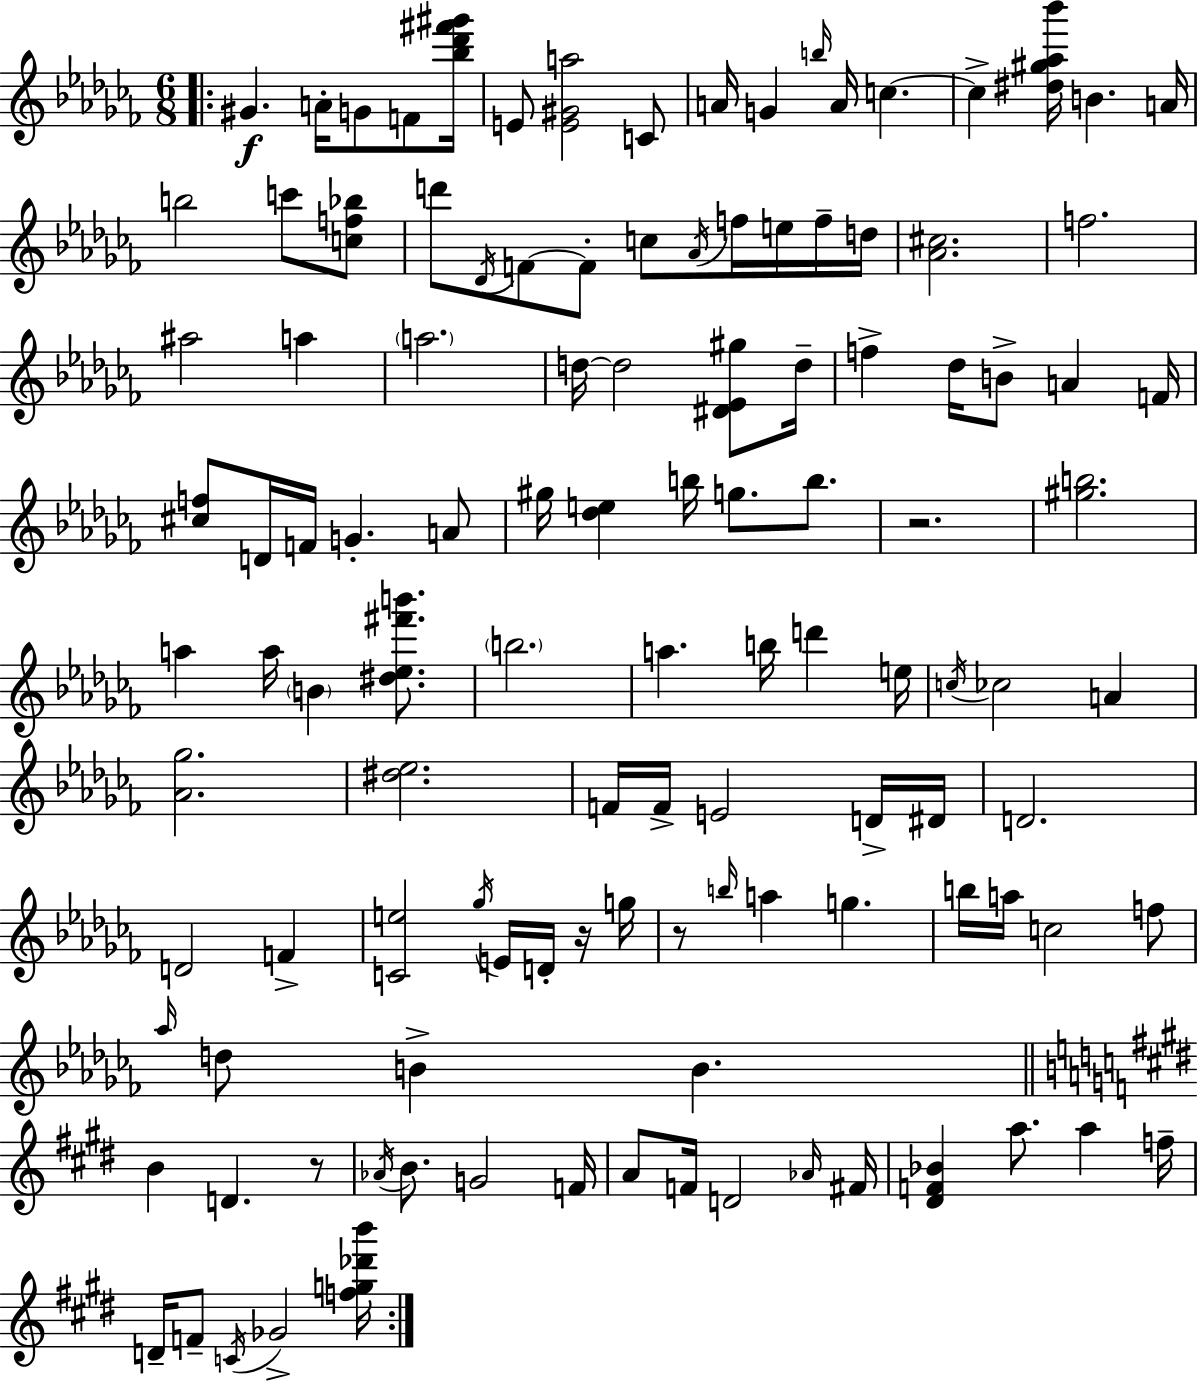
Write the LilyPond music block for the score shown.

{
  \clef treble
  \numericTimeSignature
  \time 6/8
  \key aes \minor
  \repeat volta 2 { \bar ".|:" gis'4.\f a'16-. g'8 f'8 <bes'' des''' fis''' gis'''>16 | e'8 <e' gis' a''>2 c'8 | a'16 g'4 \grace { b''16 } a'16 c''4.~ | c''4-> <dis'' gis'' aes'' bes'''>16 b'4. a'16 | \break b''2 c'''8 <c'' f'' bes''>8 | d'''8 \acciaccatura { des'16 } f'8~ f'8-. c''8 \acciaccatura { aes'16 } f''16 e''16 f''16-- d''16 | <aes' cis''>2. | f''2. | \break ais''2 a''4 | \parenthesize a''2. | d''16~ d''2 <dis' ees' gis''>8 d''16-- | f''4-> des''16 b'8-> a'4 f'16 | \break <cis'' f''>8 d'16 f'16 g'4.-. a'8 | gis''16 <des'' e''>4 b''16 g''8. b''8. | r2. | <gis'' b''>2. | \break a''4 a''16 \parenthesize b'4 <dis'' ees'' fis''' b'''>8. | \parenthesize b''2. | a''4. b''16 d'''4 e''16 | \acciaccatura { c''16 } ces''2 a'4 | \break <aes' ges''>2. | <dis'' ees''>2. | f'16 f'16-> e'2 d'16-> dis'16 | d'2. | \break d'2 f'4-> | <c' e''>2 \acciaccatura { ges''16 } e'16 d'16-. r16 g''16 | r8 \grace { b''16 } a''4 g''4. | b''16 a''16 c''2 f''8 | \break \grace { aes''16 } d''8 b'4-> b'4. | \bar "||" \break \key e \major b'4 d'4. r8 | \acciaccatura { aes'16 } b'8. g'2 f'16 | a'8 f'16 d'2 \grace { aes'16 } fis'16 | <dis' f' bes'>4 a''8. a''4 f''16-- | \break d'16-- f'8-- \acciaccatura { c'16 } ges'2-> <f'' g'' des''' b'''>16 | }
}